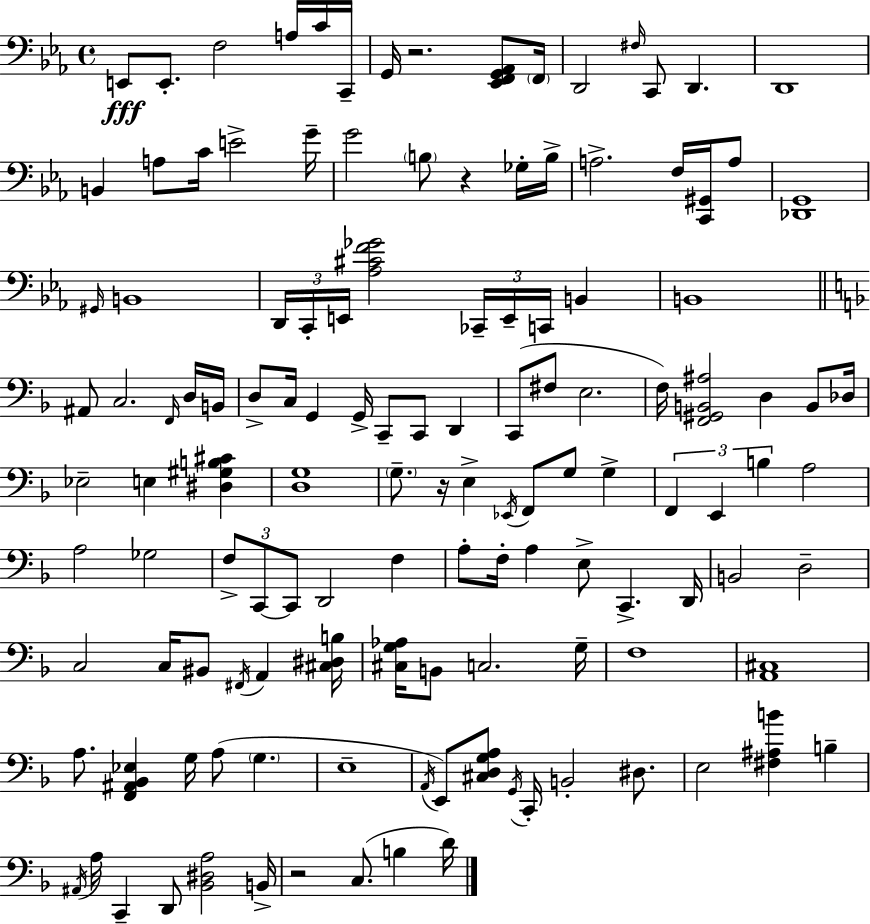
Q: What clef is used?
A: bass